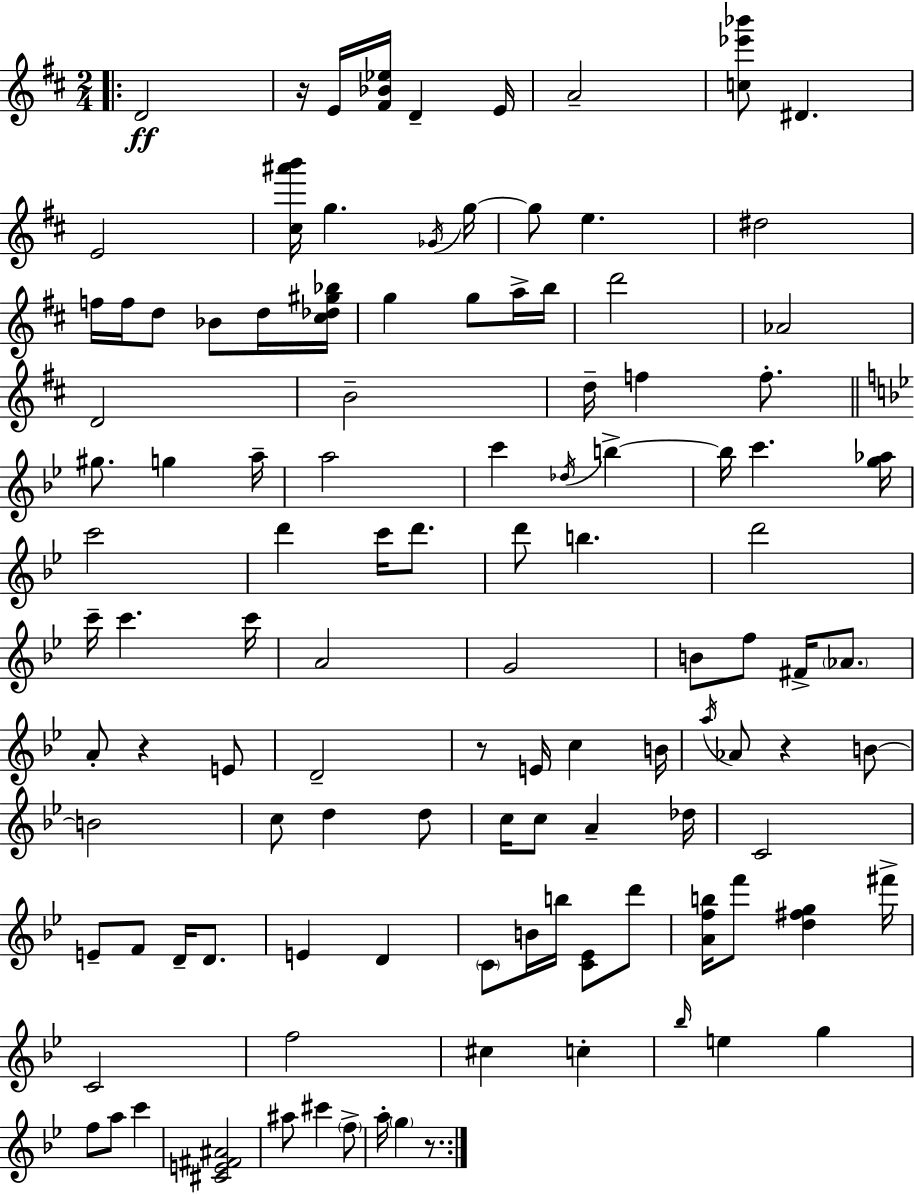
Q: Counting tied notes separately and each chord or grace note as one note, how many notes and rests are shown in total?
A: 113